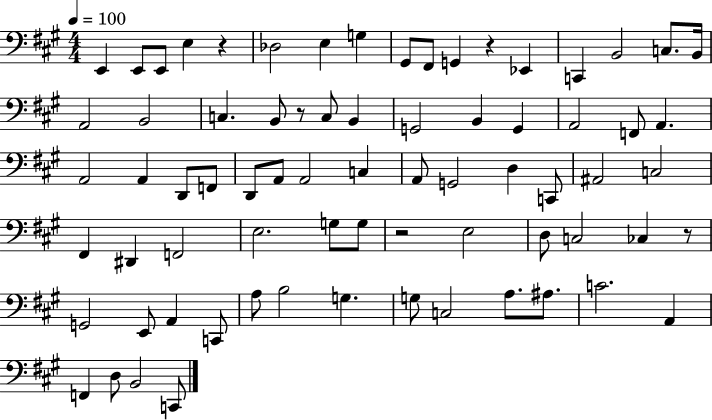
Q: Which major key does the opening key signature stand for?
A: A major